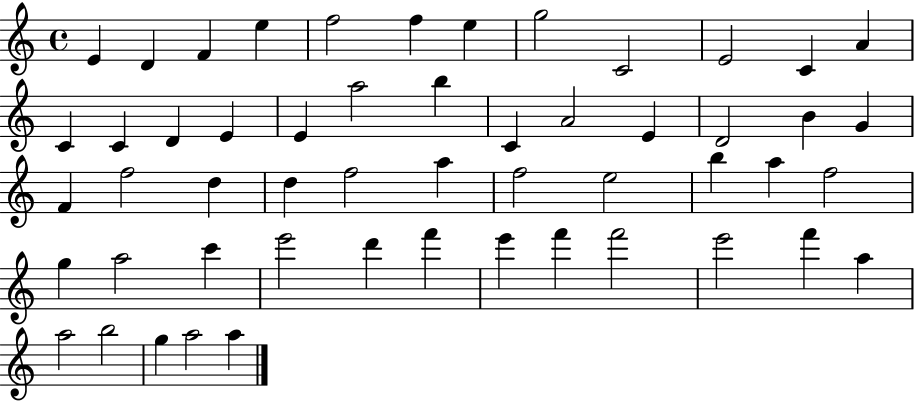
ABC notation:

X:1
T:
M:C
L:1/8
K:C
E2 D2 F2 e2 | f4 f2 e2 | g4 C4 | E4 C2 A2 |
C2 C2 D2 E2 | E2 a4 b2 | C2 A4 E2 | D4 B2 G2 |
F2 f4 d2 | d2 f4 a2 | f4 e4 | b2 a2 f4 |
g2 a4 c'2 | e'4 d'2 f'2 | e'2 f'2 f'4 | e'4 f'2 a2 |
a4 b4 | g2 a4 a2 |]